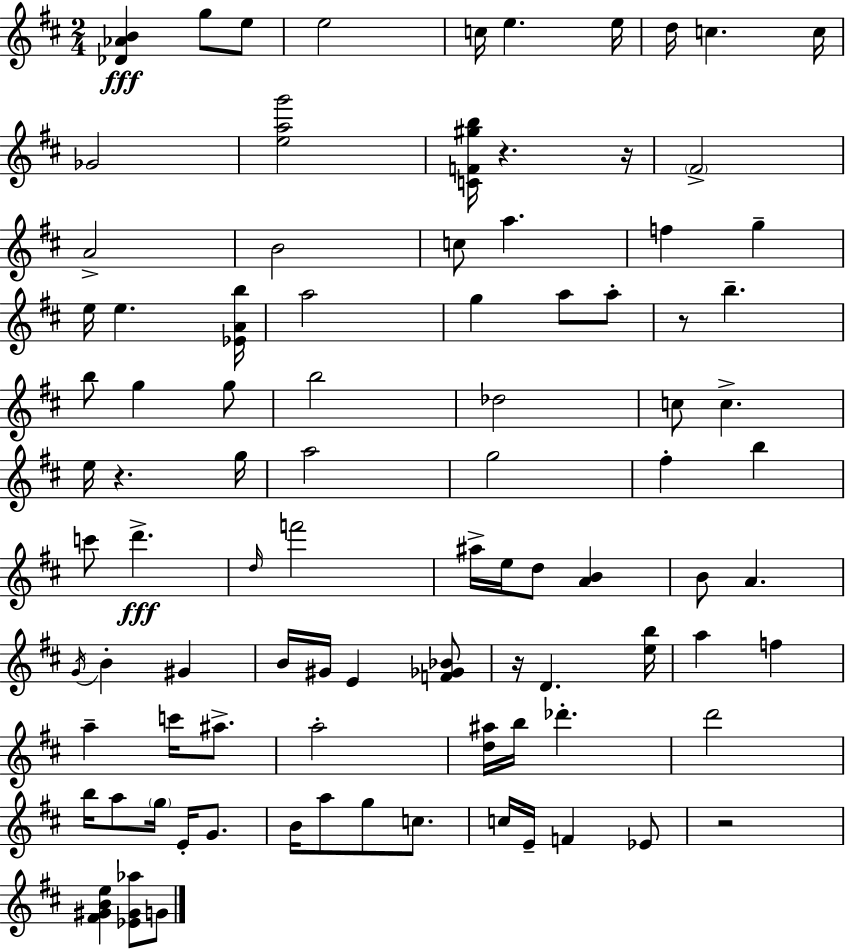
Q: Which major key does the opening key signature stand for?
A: D major